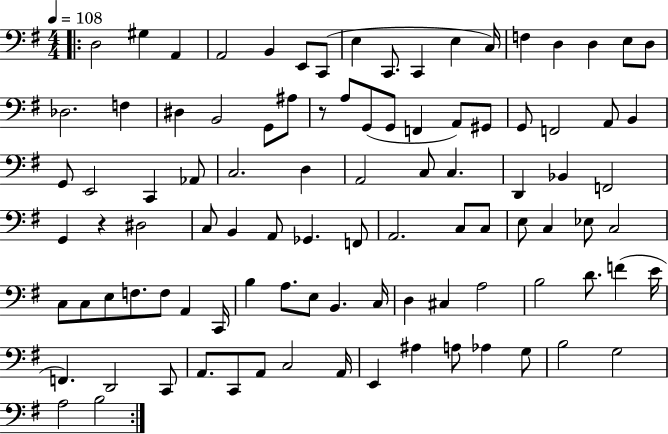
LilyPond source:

{
  \clef bass
  \numericTimeSignature
  \time 4/4
  \key g \major
  \tempo 4 = 108
  \repeat volta 2 { \bar ".|:" d2 gis4 a,4 | a,2 b,4 e,8 c,8( | e4 c,8. c,4 e4 c16) | f4 d4 d4 e8 d8 | \break des2. f4 | dis4 b,2 g,8 ais8 | r8 a8 g,8( g,8 f,4 a,8) gis,8 | g,8 f,2 a,8 b,4 | \break g,8 e,2 c,4 aes,8 | c2. d4 | a,2 c8 c4. | d,4 bes,4 f,2 | \break g,4 r4 dis2 | c8 b,4 a,8 ges,4. f,8 | a,2. c8 c8 | e8 c4 ees8 c2 | \break c8 c8 e8 f8. f8 a,4 c,16 | b4 a8. e8 b,4. c16 | d4 cis4 a2 | b2 d'8. f'4( e'16 | \break f,4.) d,2 c,8 | a,8. c,8 a,8 c2 a,16 | e,4 ais4 a8 aes4 g8 | b2 g2 | \break a2 b2 | }
}